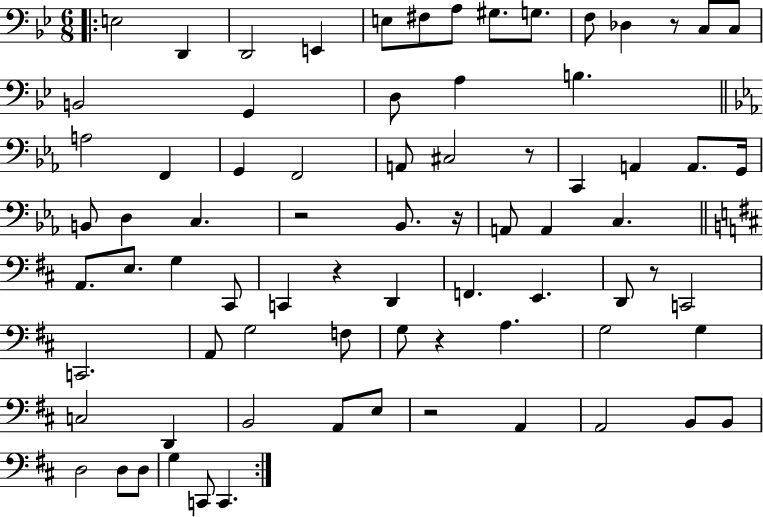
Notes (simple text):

E3/h D2/q D2/h E2/q E3/e F#3/e A3/e G#3/e. G3/e. F3/e Db3/q R/e C3/e C3/e B2/h G2/q D3/e A3/q B3/q. A3/h F2/q G2/q F2/h A2/e C#3/h R/e C2/q A2/q A2/e. G2/s B2/e D3/q C3/q. R/h Bb2/e. R/s A2/e A2/q C3/q. A2/e. E3/e. G3/q C#2/e C2/q R/q D2/q F2/q. E2/q. D2/e R/e C2/h C2/h. A2/e G3/h F3/e G3/e R/q A3/q. G3/h G3/q C3/h D2/q B2/h A2/e E3/e R/h A2/q A2/h B2/e B2/e D3/h D3/e D3/e G3/q C2/e C2/q.